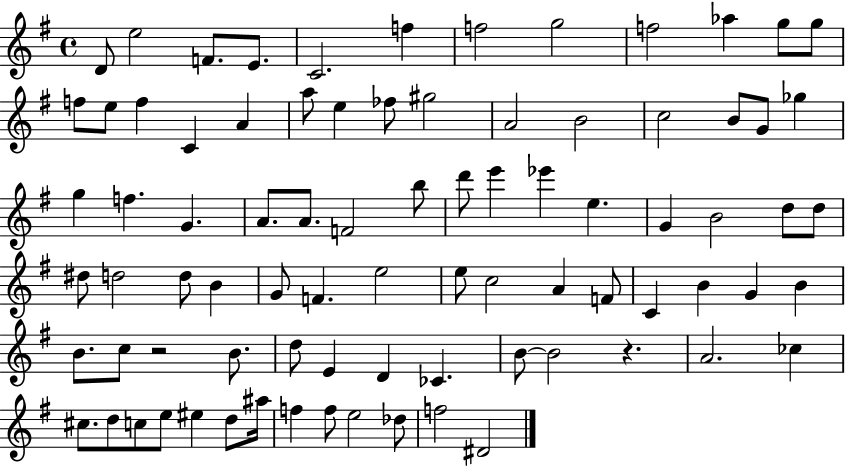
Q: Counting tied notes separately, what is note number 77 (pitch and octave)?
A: F5